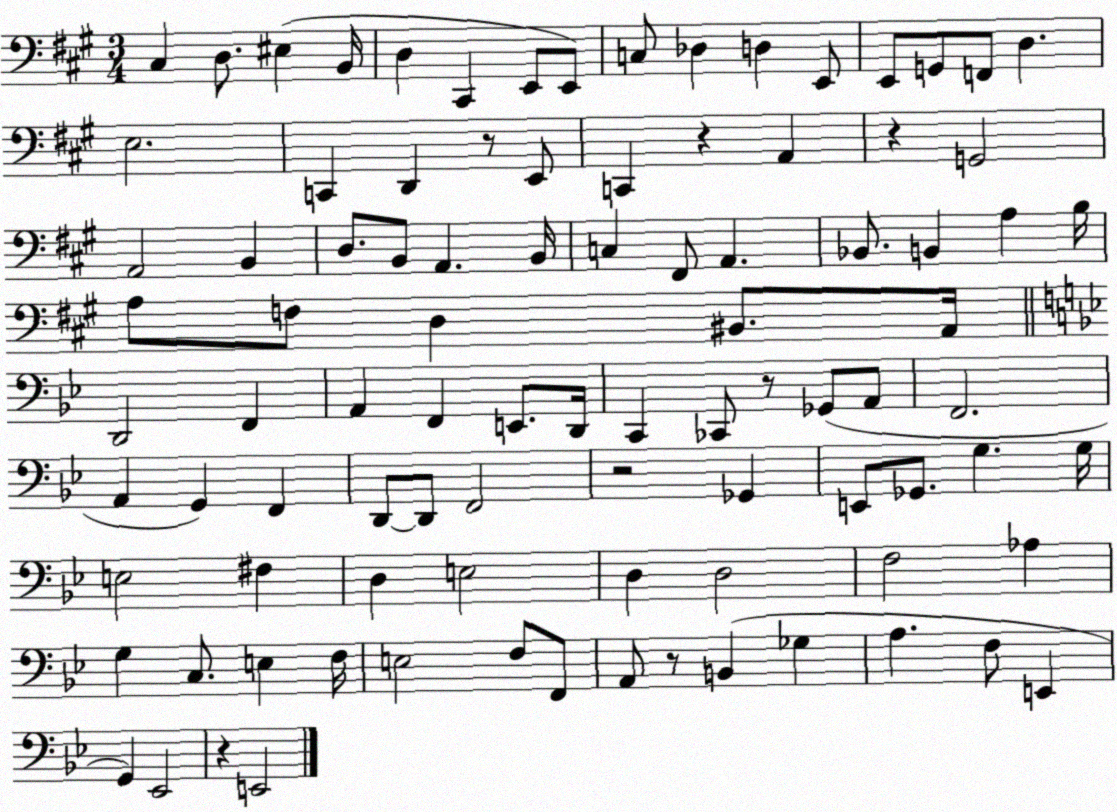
X:1
T:
M:3/4
L:1/8
K:A clef=bass
C,2 D,3/2 (^E,2 B,,/2 | D,2 C,,2 E,, E,,) | =C, _D,2 =D,2 E,, | E,, =G,, =F,, D,3 |
E,6 | =C,,2 D,,2 z E,, | =C,,2 z2 A,,2 | z2 =G,,4 |
A,,4 B,,2 | D,3/2 B,, A,,3 B,,/2 | =C,2 F,, A,,3 | _B,,3/2 =B,,2 A,2 =B,/2 |
A, =F, D,2 ^B,,3/2 A,,/2 ||
K:Bb clef=bass
D,,4 F,,2 | A,,2 F,,2 =E,,3/2 D,,/2 | C,,2 _C,, z (_G,, A,, | F,,6 |
A,,2 G,,2) F,,2 | D,,- D,, F,,4 | z4 _G,,2 | =E,, _G,,3/2 =G,3 =G,/2 |
=E,4 ^F,2 | D,2 =E,4 | D,2 D,4 | F,4 _A,2 |
G,2 C,3/2 =E,2 F,/2 | =E,4 F, F,, | A,, z (=B,,2 _G,2 | A,3 F, =E,,2 |
G,,2) E,,4 | z2 =E,,4 |]